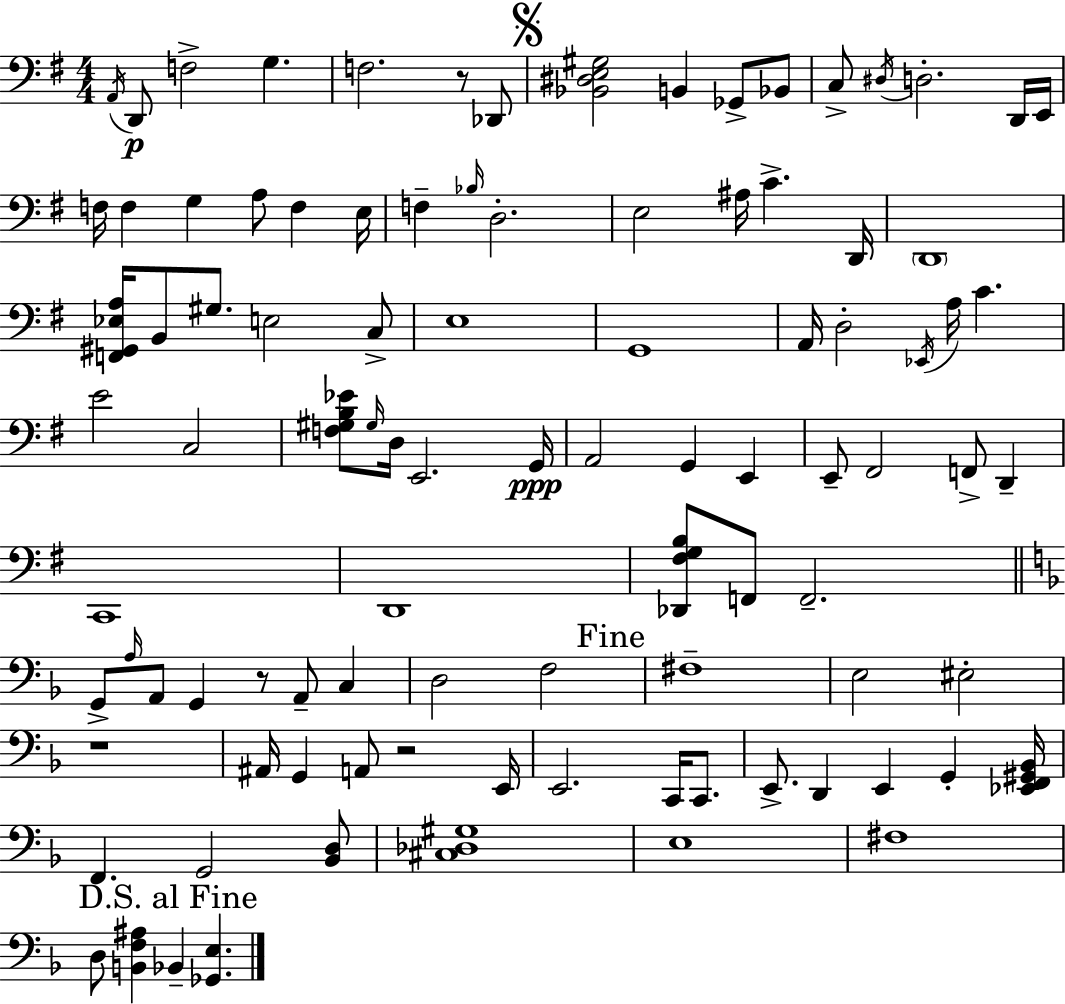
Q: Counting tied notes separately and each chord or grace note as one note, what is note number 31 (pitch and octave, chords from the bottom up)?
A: B2